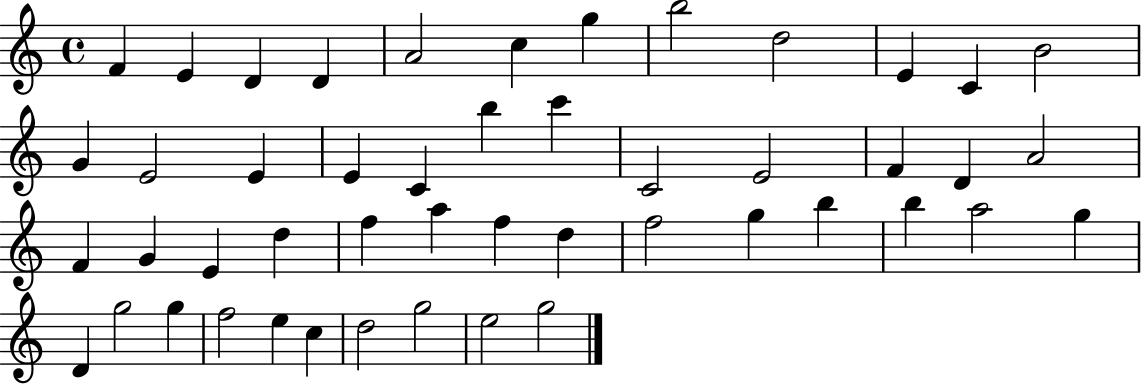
X:1
T:
M:C
L:1/8
K:C
F2 E2 D2 D2 | A4 c2 g2 | b4 d4 | E2 C2 B4 |
G2 E4 E2 | E2 C2 b2 c'2 | C4 E4 | F2 D2 A4 |
F2 G2 E2 d2 | f2 a2 f2 d2 | f4 g2 b2 | b2 a4 g2 |
D2 g4 g2 | f4 e2 c2 | d4 g4 | e4 g4 |]